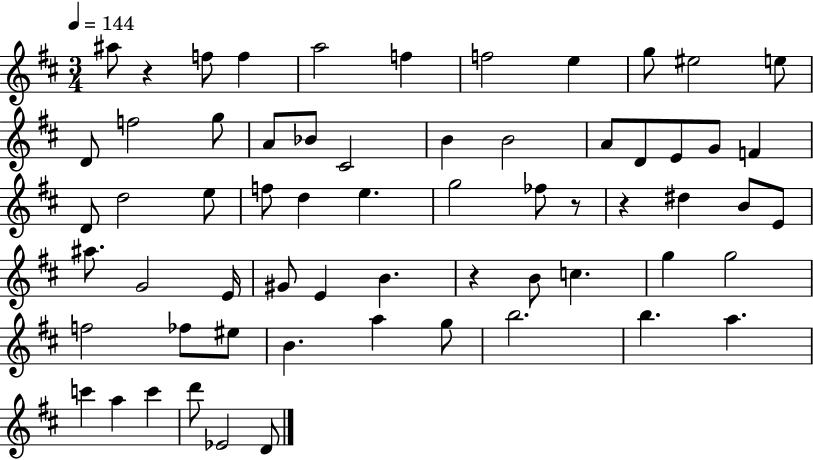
A#5/e R/q F5/e F5/q A5/h F5/q F5/h E5/q G5/e E#5/h E5/e D4/e F5/h G5/e A4/e Bb4/e C#4/h B4/q B4/h A4/e D4/e E4/e G4/e F4/q D4/e D5/h E5/e F5/e D5/q E5/q. G5/h Fb5/e R/e R/q D#5/q B4/e E4/e A#5/e. G4/h E4/s G#4/e E4/q B4/q. R/q B4/e C5/q. G5/q G5/h F5/h Fb5/e E#5/e B4/q. A5/q G5/e B5/h. B5/q. A5/q. C6/q A5/q C6/q D6/e Eb4/h D4/e